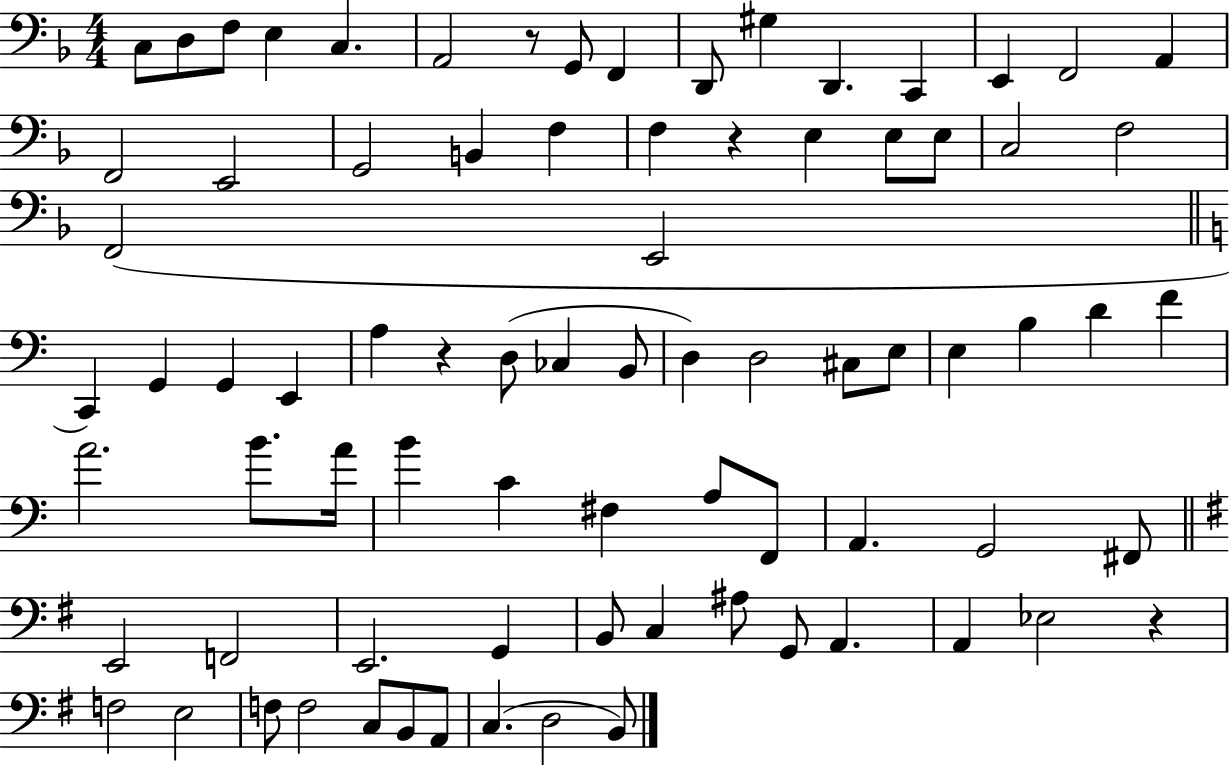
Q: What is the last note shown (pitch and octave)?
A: B2